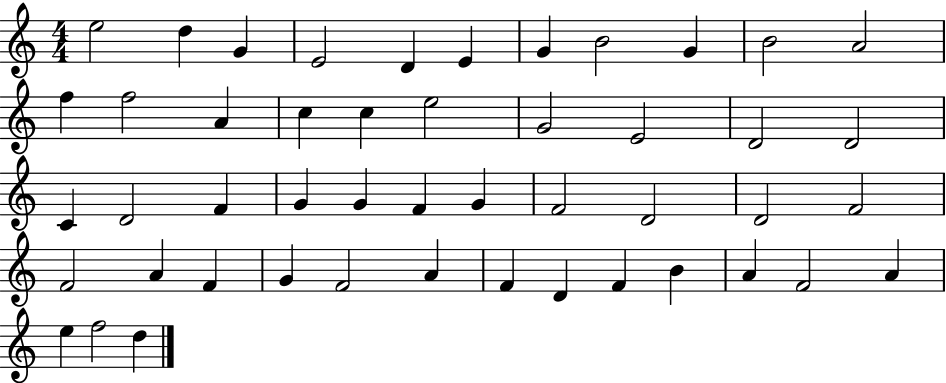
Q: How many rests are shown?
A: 0